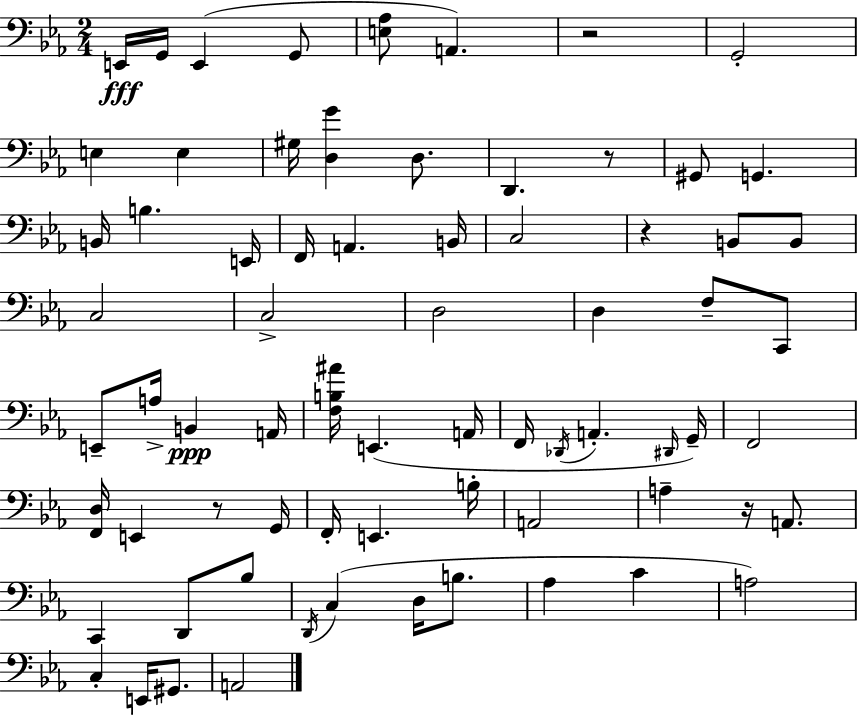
E2/s G2/s E2/q G2/e [E3,Ab3]/e A2/q. R/h G2/h E3/q E3/q G#3/s [D3,G4]/q D3/e. D2/q. R/e G#2/e G2/q. B2/s B3/q. E2/s F2/s A2/q. B2/s C3/h R/q B2/e B2/e C3/h C3/h D3/h D3/q F3/e C2/e E2/e A3/s B2/q A2/s [F3,B3,A#4]/s E2/q. A2/s F2/s {Db2/s} A2/q. {D#2/s} G2/s F2/h [F2,D3]/s E2/q R/e G2/s F2/s E2/q. B3/s A2/h A3/q R/s A2/e. C2/q D2/e Bb3/e {D2/s} C3/q D3/s B3/e. Ab3/q C4/q A3/h C3/q E2/s G#2/e. A2/h